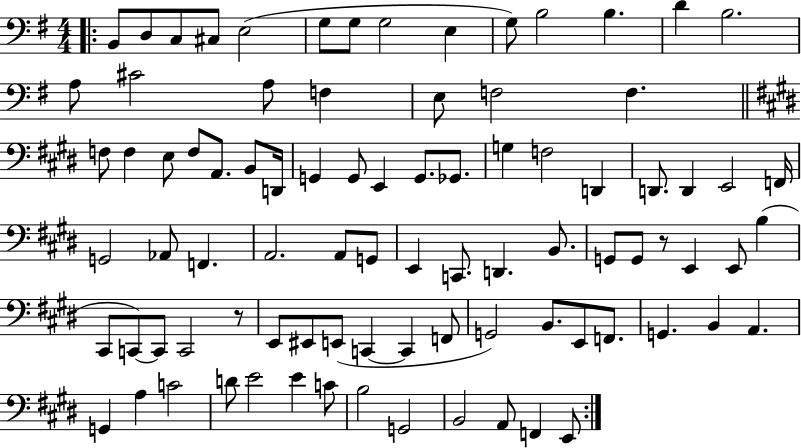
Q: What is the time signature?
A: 4/4